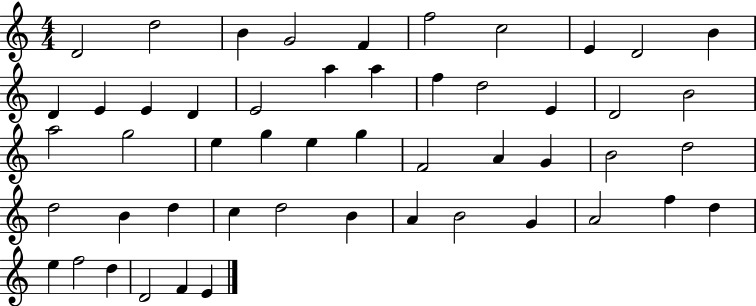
{
  \clef treble
  \numericTimeSignature
  \time 4/4
  \key c \major
  d'2 d''2 | b'4 g'2 f'4 | f''2 c''2 | e'4 d'2 b'4 | \break d'4 e'4 e'4 d'4 | e'2 a''4 a''4 | f''4 d''2 e'4 | d'2 b'2 | \break a''2 g''2 | e''4 g''4 e''4 g''4 | f'2 a'4 g'4 | b'2 d''2 | \break d''2 b'4 d''4 | c''4 d''2 b'4 | a'4 b'2 g'4 | a'2 f''4 d''4 | \break e''4 f''2 d''4 | d'2 f'4 e'4 | \bar "|."
}